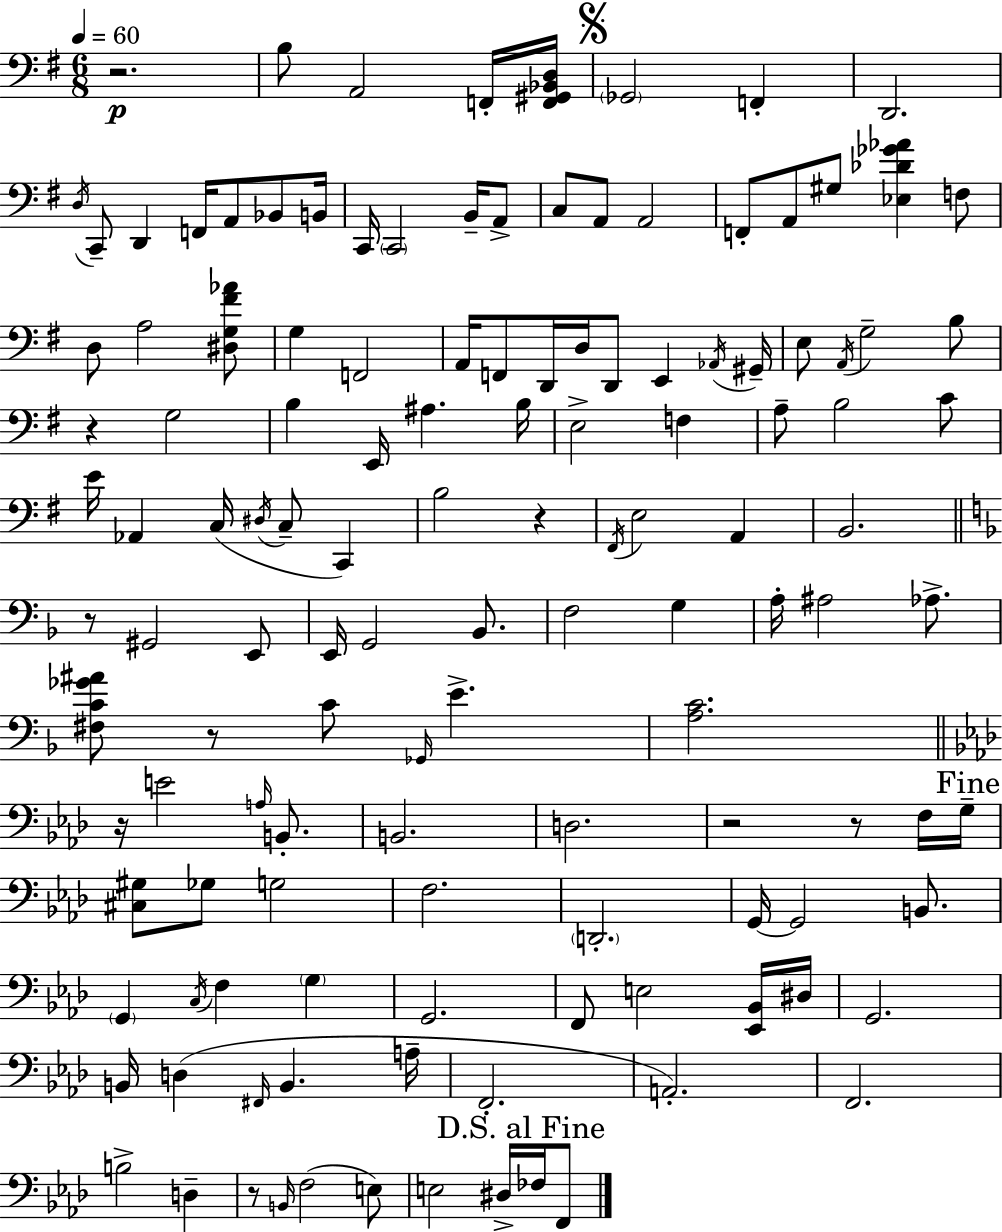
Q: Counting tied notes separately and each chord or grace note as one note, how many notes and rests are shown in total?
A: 130